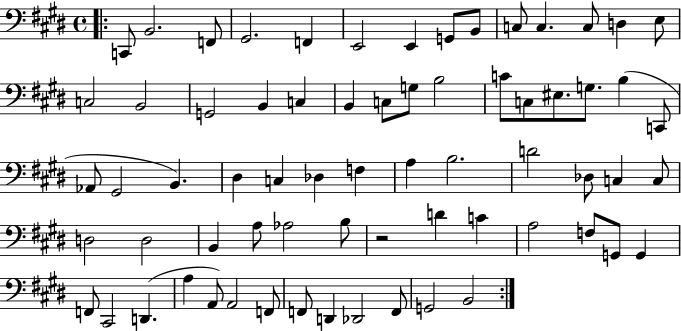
C2/e B2/h. F2/e G#2/h. F2/q E2/h E2/q G2/e B2/e C3/e C3/q. C3/e D3/q E3/e C3/h B2/h G2/h B2/q C3/q B2/q C3/e G3/e B3/h C4/e C3/e E#3/e. G3/e. B3/q C2/e Ab2/e G#2/h B2/q. D#3/q C3/q Db3/q F3/q A3/q B3/h. D4/h Db3/e C3/q C3/e D3/h D3/h B2/q A3/e Ab3/h B3/e R/h D4/q C4/q A3/h F3/e G2/e G2/q F2/e C#2/h D2/q. A3/q A2/e A2/h F2/e F2/e D2/q Db2/h F2/e G2/h B2/h